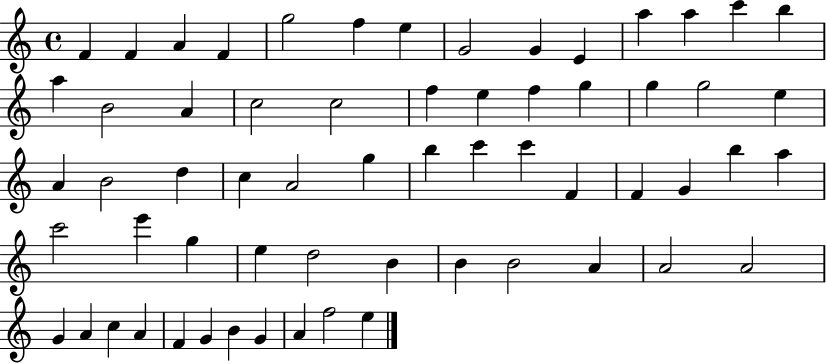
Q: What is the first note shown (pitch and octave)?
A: F4